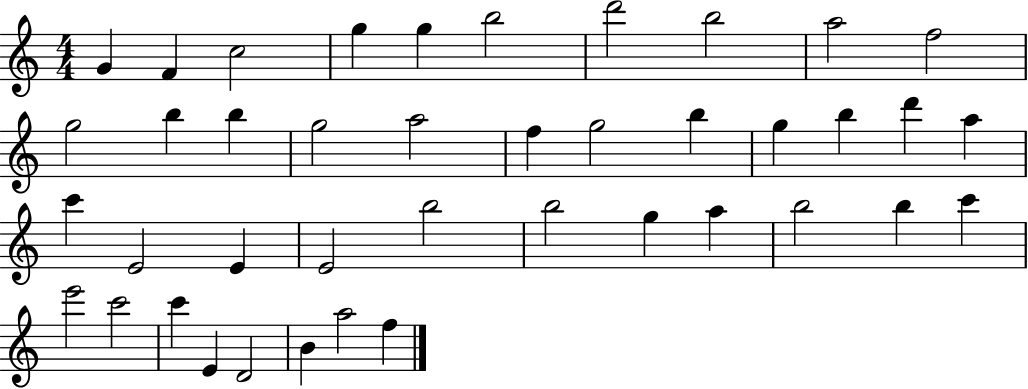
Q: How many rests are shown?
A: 0